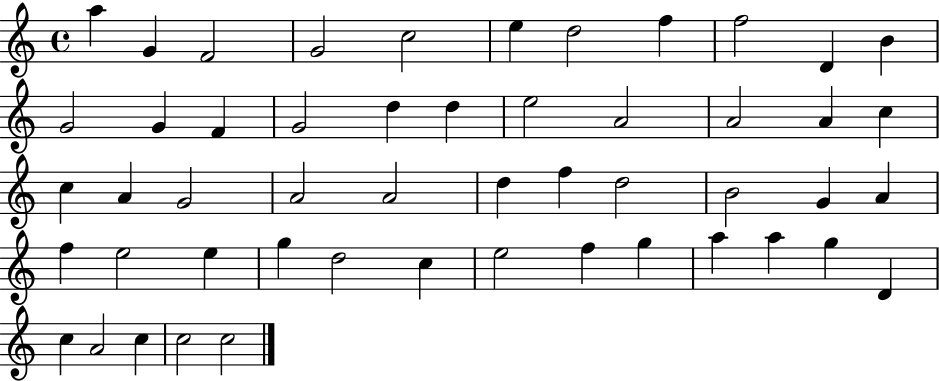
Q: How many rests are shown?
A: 0